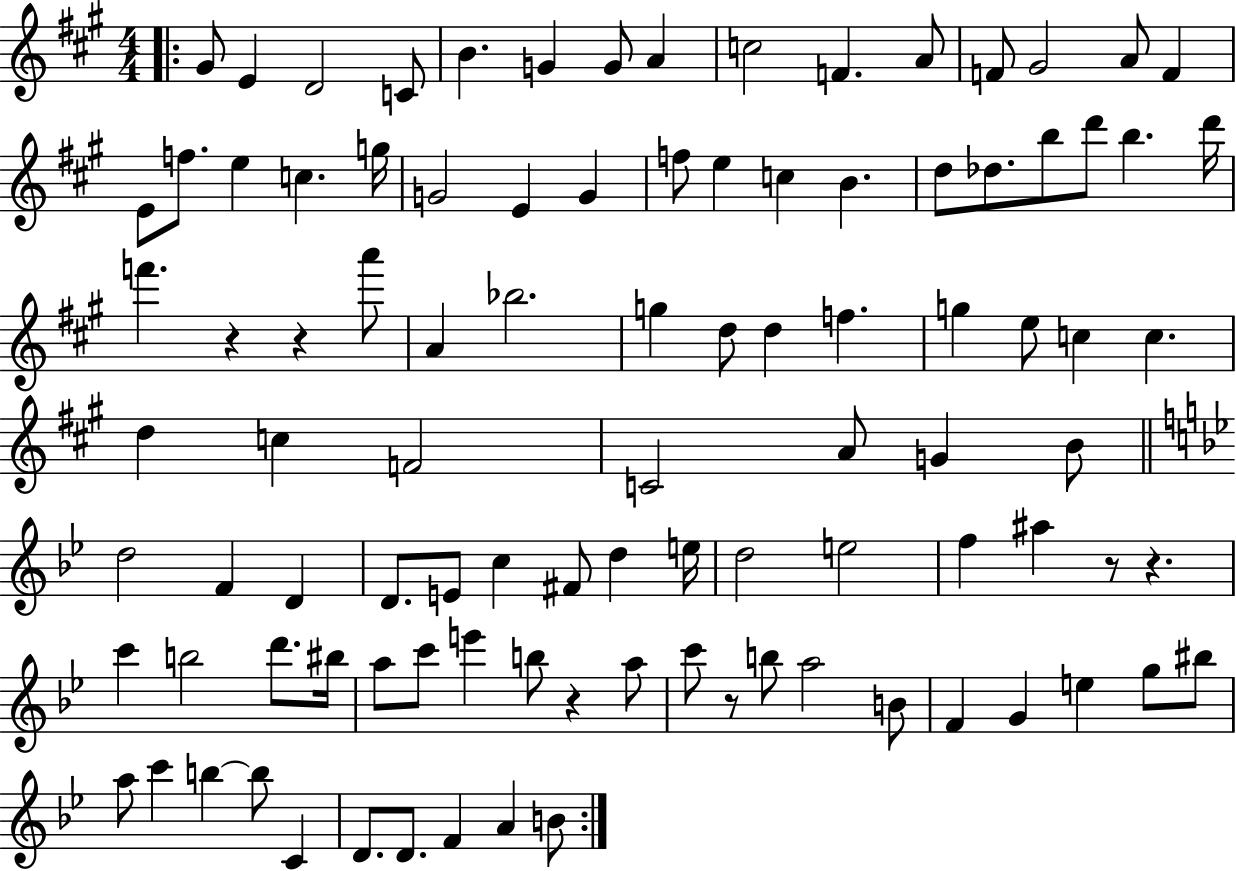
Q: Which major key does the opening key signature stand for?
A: A major